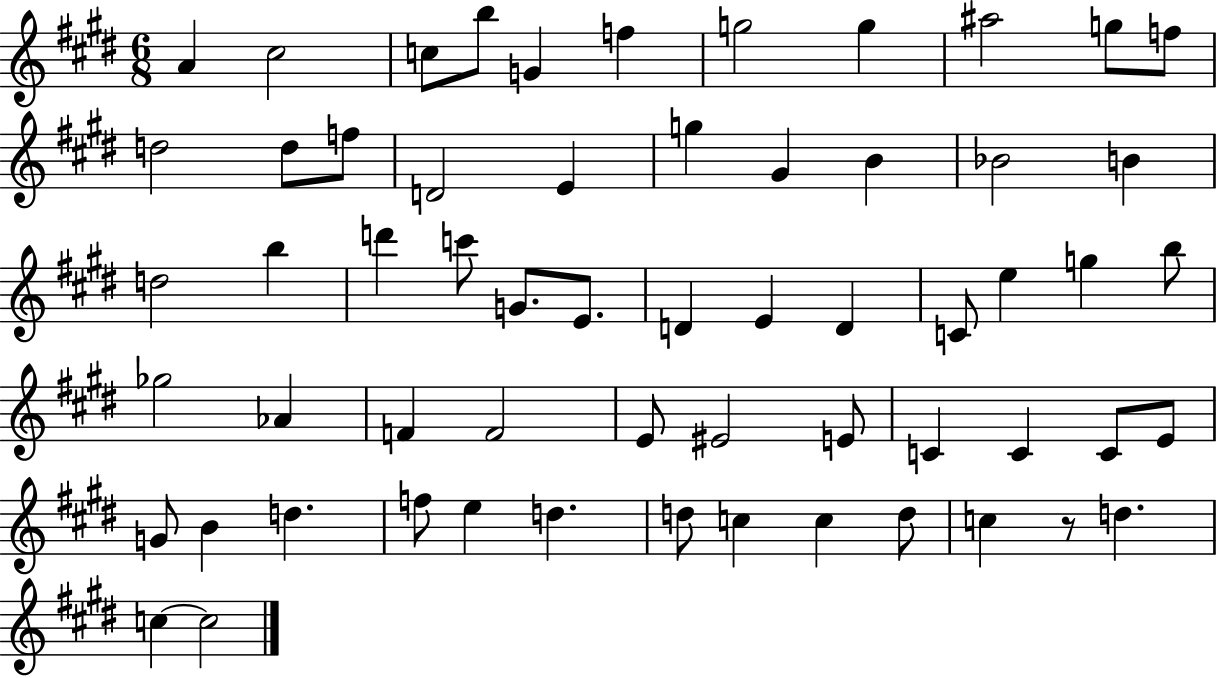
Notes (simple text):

A4/q C#5/h C5/e B5/e G4/q F5/q G5/h G5/q A#5/h G5/e F5/e D5/h D5/e F5/e D4/h E4/q G5/q G#4/q B4/q Bb4/h B4/q D5/h B5/q D6/q C6/e G4/e. E4/e. D4/q E4/q D4/q C4/e E5/q G5/q B5/e Gb5/h Ab4/q F4/q F4/h E4/e E#4/h E4/e C4/q C4/q C4/e E4/e G4/e B4/q D5/q. F5/e E5/q D5/q. D5/e C5/q C5/q D5/e C5/q R/e D5/q. C5/q C5/h